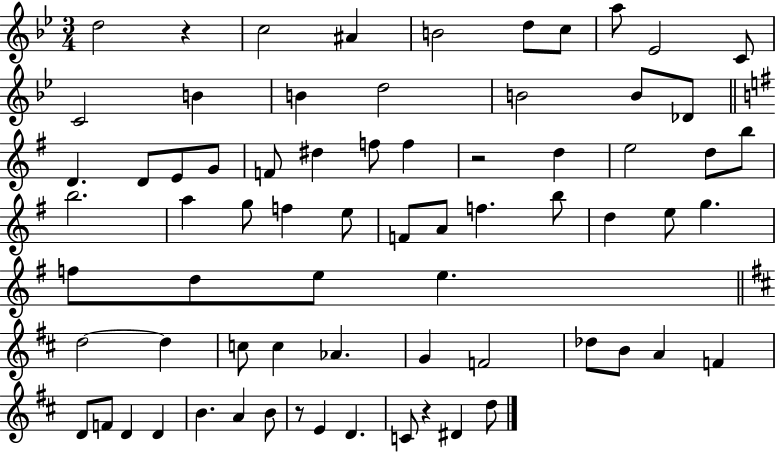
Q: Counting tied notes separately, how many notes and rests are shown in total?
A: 71